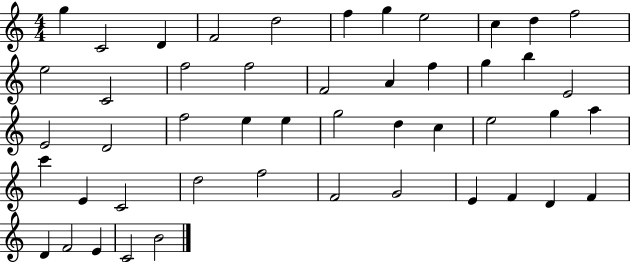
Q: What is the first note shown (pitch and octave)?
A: G5